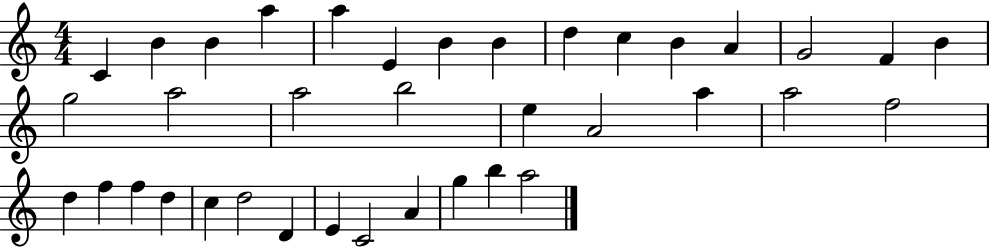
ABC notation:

X:1
T:
M:4/4
L:1/8
K:C
C2 B2 B2 a2 | a2 E2 B2 B2 | d2 c2 B2 A2 | G4 F2 B2 |
g4 a4 | a4 b4 | e2 A4 a2 | a4 f4 |
d2 f2 f2 d2 | c2 d4 D2 | E2 C4 A2 | g2 b2 a4 |]